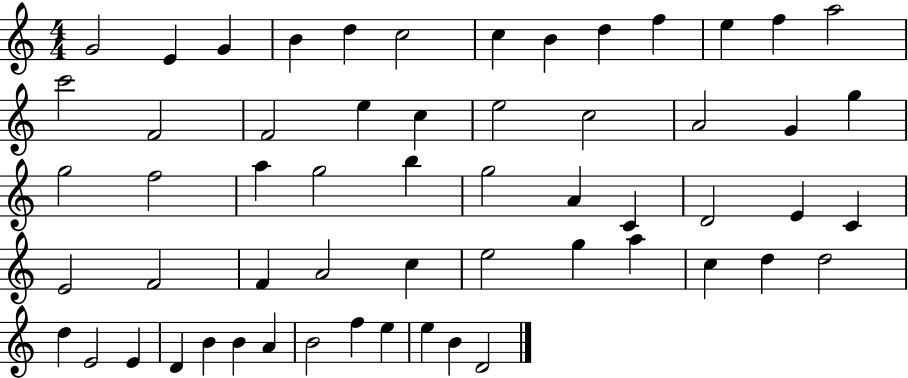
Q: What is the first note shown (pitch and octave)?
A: G4